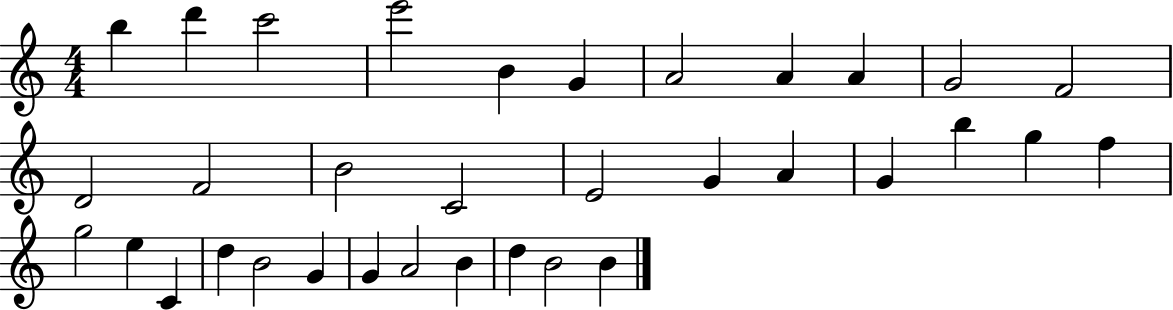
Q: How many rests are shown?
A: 0